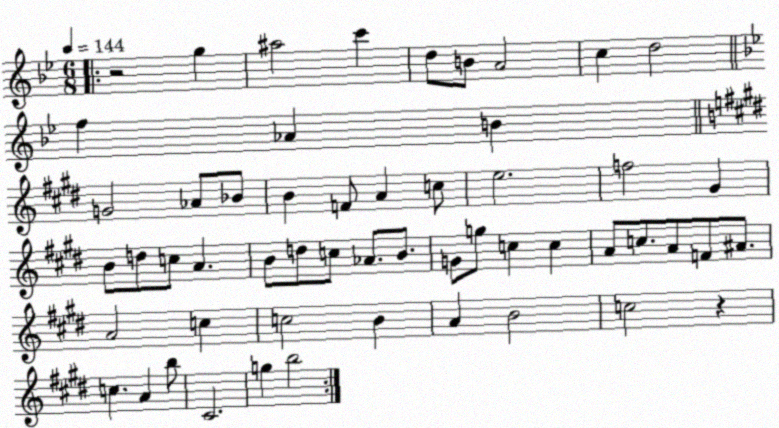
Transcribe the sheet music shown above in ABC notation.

X:1
T:
M:6/8
L:1/8
Q:1/4=144
K:Bb
|: z4 g2 | ^a4 c'2 | d =B A4 | c2 d4 ||
K:Gm
f2 _A2 =B2 ||
K:E
=G4 _A _B | B2 =F A2 =c | e6 | =f4 G2 |
B =d =c A3 | B =d =c _A3/2 B3/2 | =G =g =c2 =c2 | A =c3/2 A =F ^A3/2 |
A4 =c2 | =c4 B2 | A2 B4 | =c4 z2 |
=c3 A2 b | C6 | =g2 b4 :|